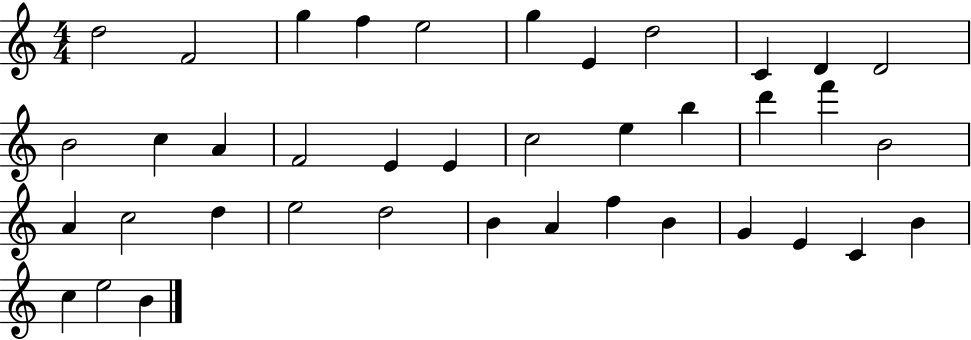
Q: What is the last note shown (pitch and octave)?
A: B4